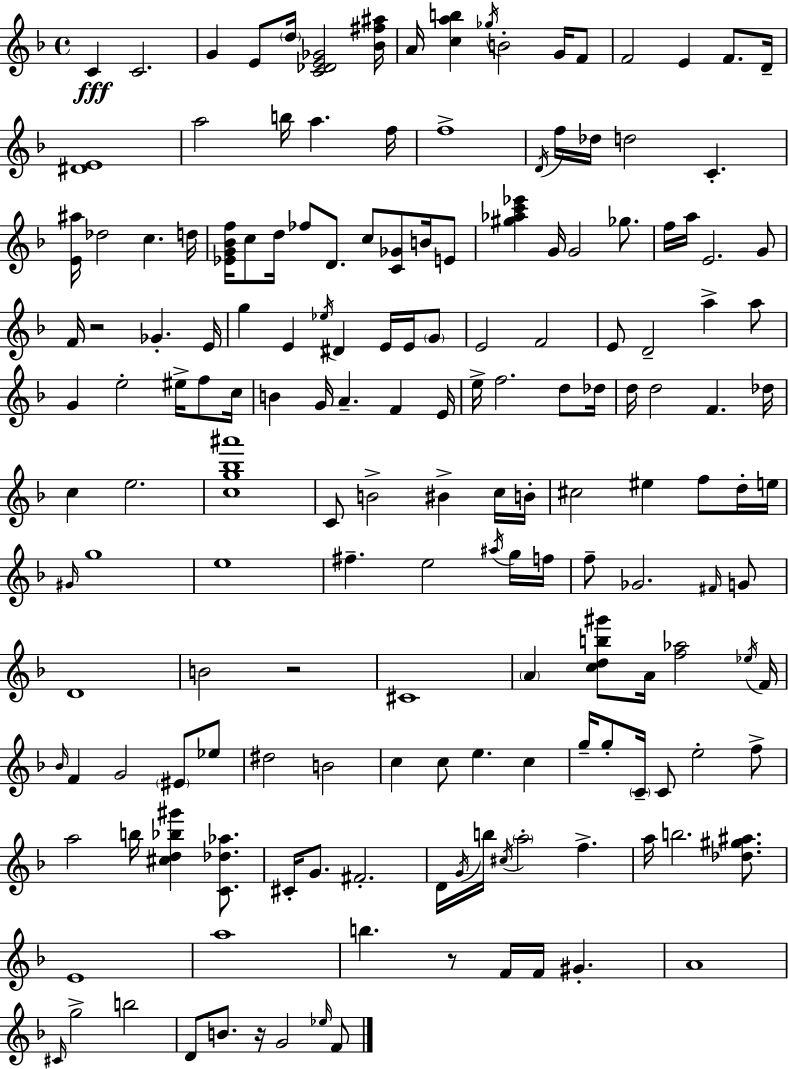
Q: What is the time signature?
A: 4/4